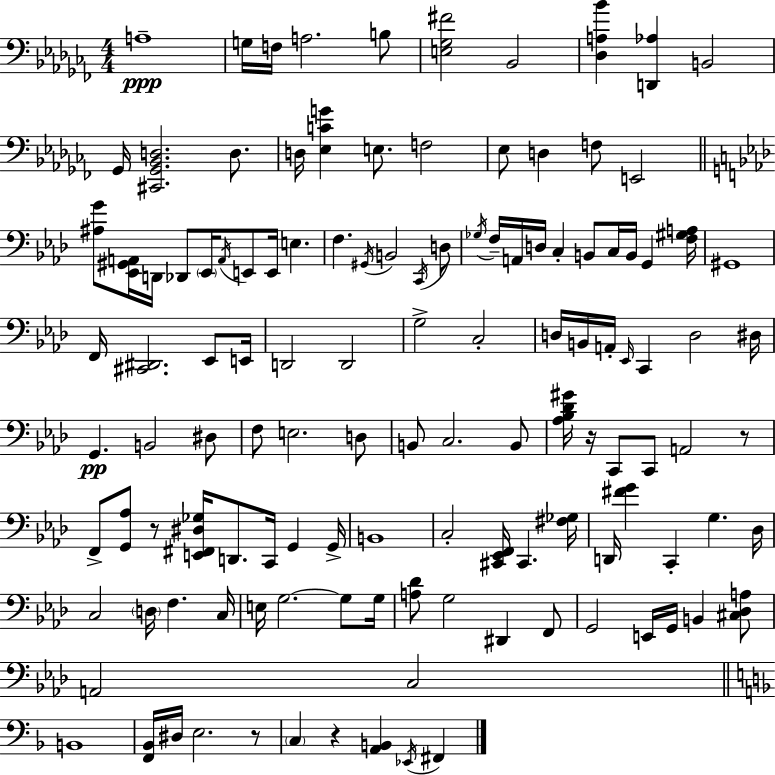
X:1
T:
M:4/4
L:1/8
K:Abm clef=bass
!ppp!!tenuto!=A,8 | =G,/2 =F,/2 =A,6 =B, | [=E,G,^F]4 B,,4 | [D,=A,B]2 [=D,,_A,]2 =B,,4 |
G,,/2 [^C,,G,,B,,=D,]6 =D,3/2 | =D,/2 [E,=C=G]2 =E,3/2 =F,4 | E, =D,2 =F, =E,,4 ||
K:Ab clef=bass
[^A,G] [E,,^G,,=A,,]/2 =D,,/2 _D,, E,,/2 {/=A,,/2} =E,, =E,,/2 =E,3 | F,3 {/^G,,/2} =B,,4 {/C,,/2} =D, | {/_G,/2} !tenuto!F,/2 =A,,/2 =D,/2 .C,2 =B,, C,/2 =B,,/2 =G,,2 [F,^G,=A,]/2 | ^G,,8 |
F,,/2 [^C,,^D,,]6 E,, =E,,/2 | =D,,4 =D,,4 | !accent!G,4 .C,4 | =D,/2 =B,,/2 .=A,,/2 {E,,/2} C,,2 =D,4 ^D,/2 |
!pp!G,,3 =B,,4 ^D, | F, =E,6 =D, | =B,, C,6 =B,, | [A,B,D^G]/2 z/2 C,, C,, =A,,4 z |
!accent!F,, [G,,A,] z [=E,,^F,,^D,_G,]/2 =D,,3/2 C,,/2 =G,,2 !accent!=G,,/2 | =B,,8 | .C,4 [^C,,E,,F,,]/2 ^C,,3 [^F,_G,]/2 | =D,,/2 [^FG]2 .C,,2 G,3 _D,/2 |
C,4 =D,/2 F,3 C,/2 | =E,/2 G,6- G, G,/2 | [=A,D] G,4 ^D,,2 F,, | G,,4 =E,,/2 G,,/2 =B,,2 [^C,D,=A,] |
=A,,4 C,4 ||
K:F clef=bass
=B,,8 | [F,,B,,]/2 ^D,/2 E,6 z | C,2 z2 [A,,=B,,]2 {/_E,,/2} ^F,,2 |]